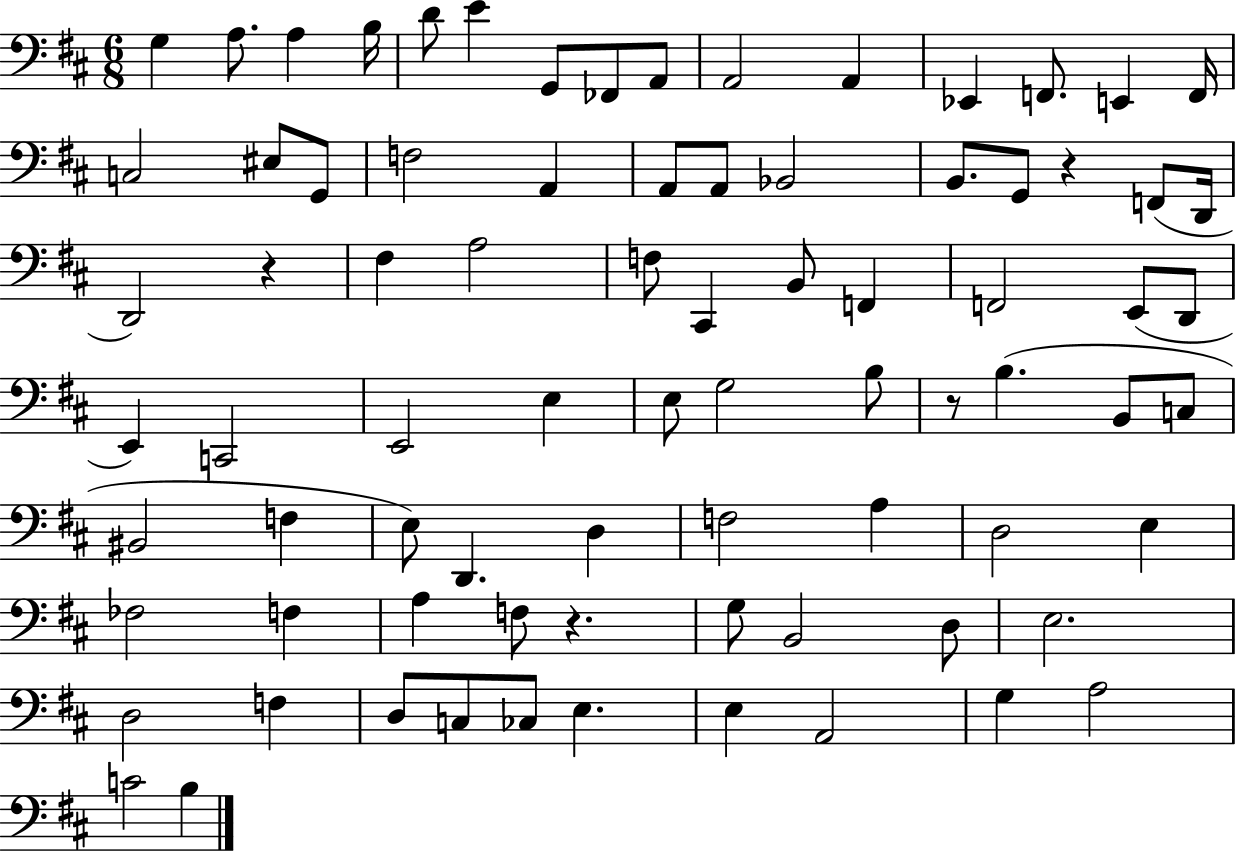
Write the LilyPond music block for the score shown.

{
  \clef bass
  \numericTimeSignature
  \time 6/8
  \key d \major
  g4 a8. a4 b16 | d'8 e'4 g,8 fes,8 a,8 | a,2 a,4 | ees,4 f,8. e,4 f,16 | \break c2 eis8 g,8 | f2 a,4 | a,8 a,8 bes,2 | b,8. g,8 r4 f,8( d,16 | \break d,2) r4 | fis4 a2 | f8 cis,4 b,8 f,4 | f,2 e,8( d,8 | \break e,4) c,2 | e,2 e4 | e8 g2 b8 | r8 b4.( b,8 c8 | \break bis,2 f4 | e8) d,4. d4 | f2 a4 | d2 e4 | \break fes2 f4 | a4 f8 r4. | g8 b,2 d8 | e2. | \break d2 f4 | d8 c8 ces8 e4. | e4 a,2 | g4 a2 | \break c'2 b4 | \bar "|."
}